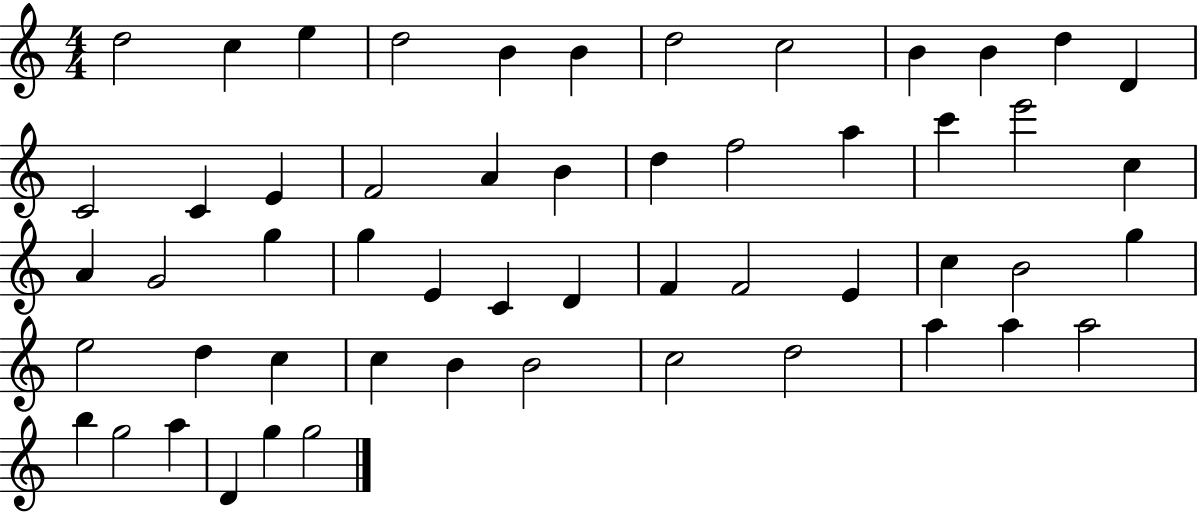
D5/h C5/q E5/q D5/h B4/q B4/q D5/h C5/h B4/q B4/q D5/q D4/q C4/h C4/q E4/q F4/h A4/q B4/q D5/q F5/h A5/q C6/q E6/h C5/q A4/q G4/h G5/q G5/q E4/q C4/q D4/q F4/q F4/h E4/q C5/q B4/h G5/q E5/h D5/q C5/q C5/q B4/q B4/h C5/h D5/h A5/q A5/q A5/h B5/q G5/h A5/q D4/q G5/q G5/h